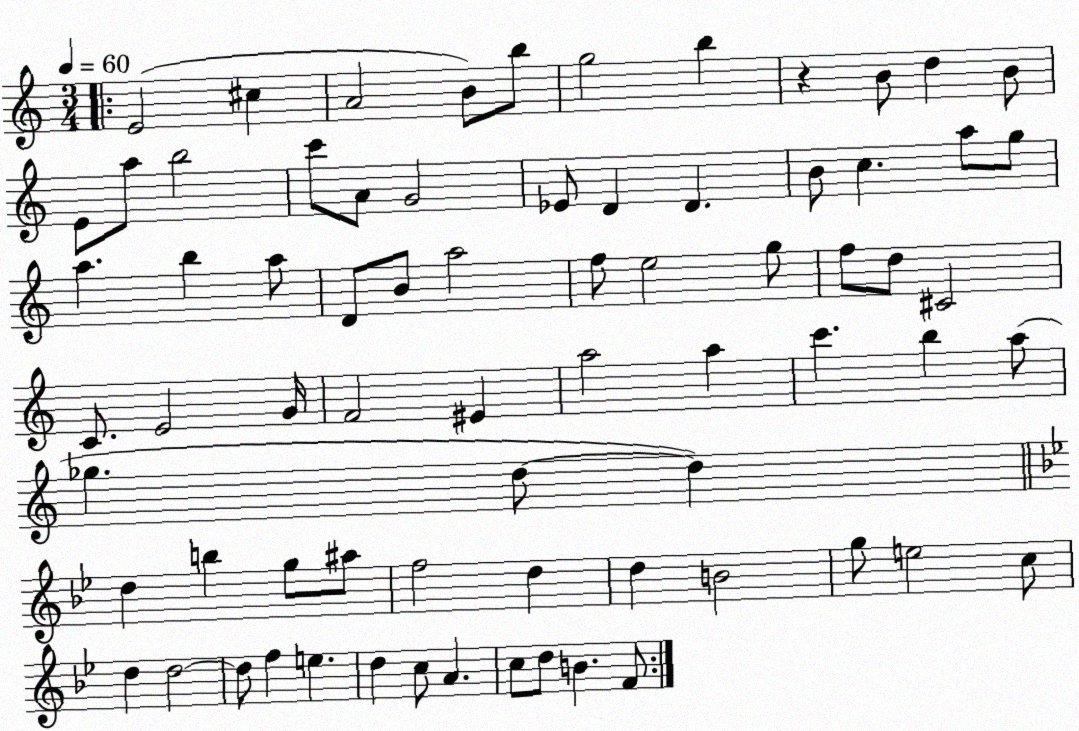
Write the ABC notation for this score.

X:1
T:
M:3/4
L:1/8
Q:1/4=60
K:C
|: (E4 ^c2 | A4 B) b | g4 b2 | z2 B d2 B |
E a b4 | c' A G4 | _E D2 D3 | B c3 a g |
a3 b2 a | D B a4 | f e4 g | f d ^C4 |
C3/2 E4 G/2 | F4 ^E2 | a4 a2 | c'3 b2 (a |
_g3 d- d2) ||
K:Bb
d2 =b2 g ^a | f4 d2 | d2 =B4 | g =e4 c |
d2 d4- | d f2 =e3 | d2 c A3 | c d =B3 F :|